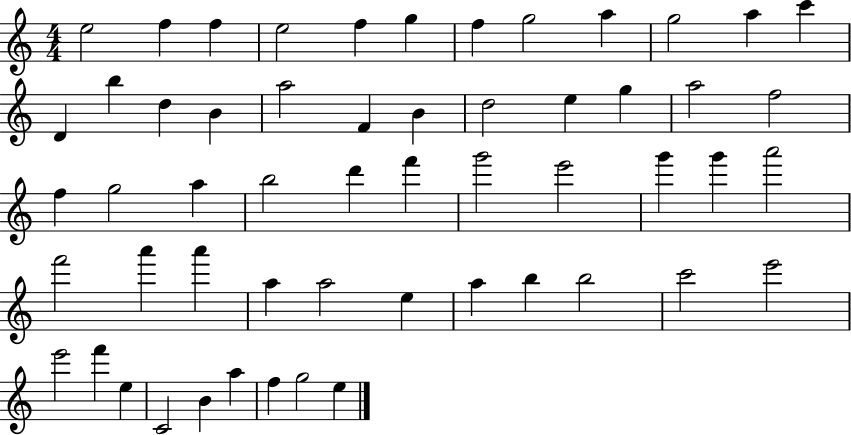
E5/h F5/q F5/q E5/h F5/q G5/q F5/q G5/h A5/q G5/h A5/q C6/q D4/q B5/q D5/q B4/q A5/h F4/q B4/q D5/h E5/q G5/q A5/h F5/h F5/q G5/h A5/q B5/h D6/q F6/q G6/h E6/h G6/q G6/q A6/h F6/h A6/q A6/q A5/q A5/h E5/q A5/q B5/q B5/h C6/h E6/h E6/h F6/q E5/q C4/h B4/q A5/q F5/q G5/h E5/q